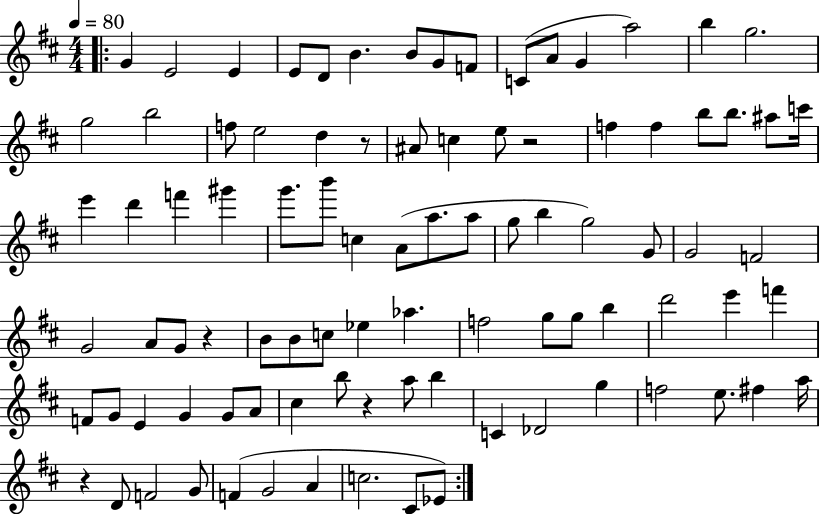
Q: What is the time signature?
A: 4/4